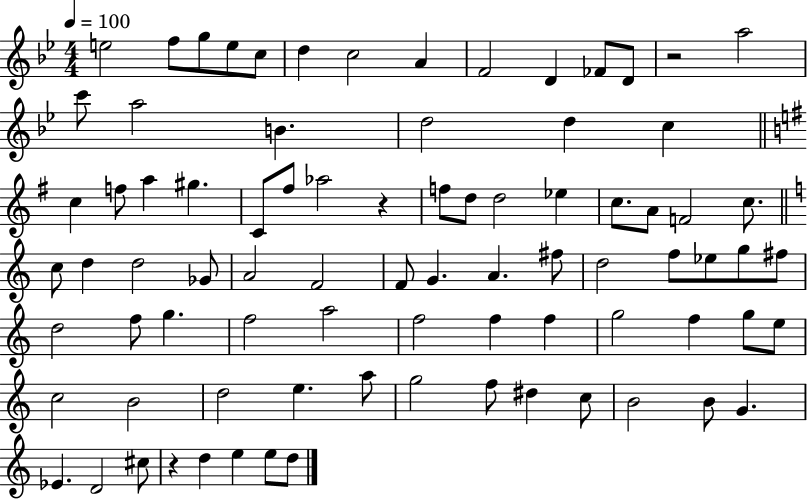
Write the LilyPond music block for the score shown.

{
  \clef treble
  \numericTimeSignature
  \time 4/4
  \key bes \major
  \tempo 4 = 100
  e''2 f''8 g''8 e''8 c''8 | d''4 c''2 a'4 | f'2 d'4 fes'8 d'8 | r2 a''2 | \break c'''8 a''2 b'4. | d''2 d''4 c''4 | \bar "||" \break \key e \minor c''4 f''8 a''4 gis''4. | c'8 fis''8 aes''2 r4 | f''8 d''8 d''2 ees''4 | c''8. a'8 f'2 c''8. | \break \bar "||" \break \key c \major c''8 d''4 d''2 ges'8 | a'2 f'2 | f'8 g'4. a'4. fis''8 | d''2 f''8 ees''8 g''8 fis''8 | \break d''2 f''8 g''4. | f''2 a''2 | f''2 f''4 f''4 | g''2 f''4 g''8 e''8 | \break c''2 b'2 | d''2 e''4. a''8 | g''2 f''8 dis''4 c''8 | b'2 b'8 g'4. | \break ees'4. d'2 cis''8 | r4 d''4 e''4 e''8 d''8 | \bar "|."
}